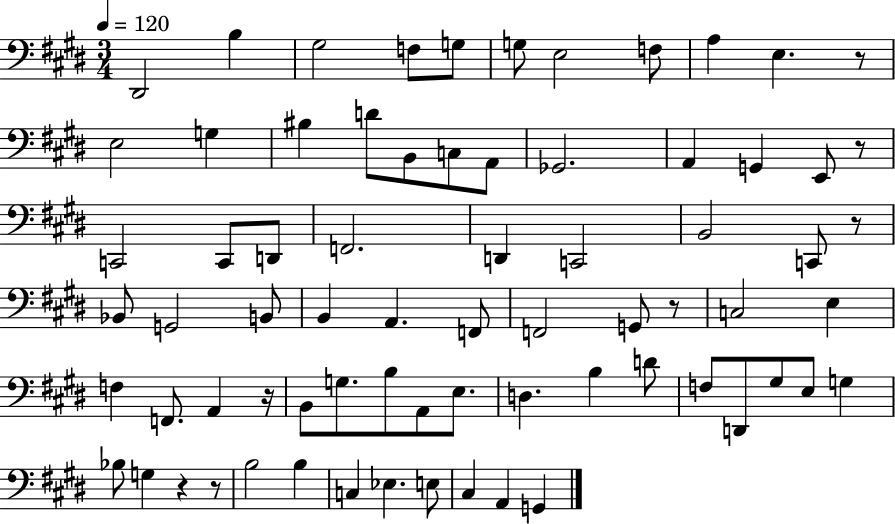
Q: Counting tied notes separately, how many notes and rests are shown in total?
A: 72